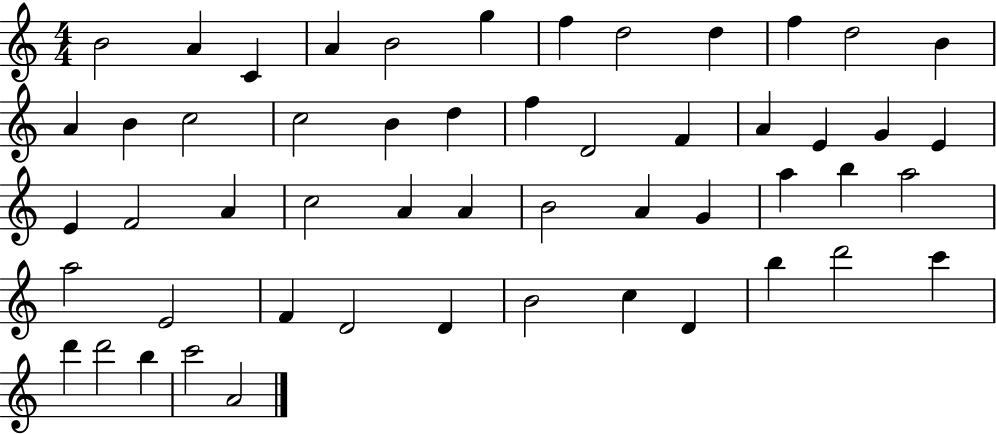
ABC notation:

X:1
T:
M:4/4
L:1/8
K:C
B4 A2 C2 | A2 B4 g2 | f2 d4 d2 | f2 d4 B2 |
A2 B2 c4 | c4 B2 d2 | f2 D4 F2 | A2 E2 G2 E2 |
E2 F4 A2 | c4 A2 A2 | B4 A2 G2 | a2 b2 a4 |
a4 E4 | F2 D4 D2 | B4 c2 D2 | b2 d'4 c'2 |
d'2 d'4 b2 | c'4 A4 |]